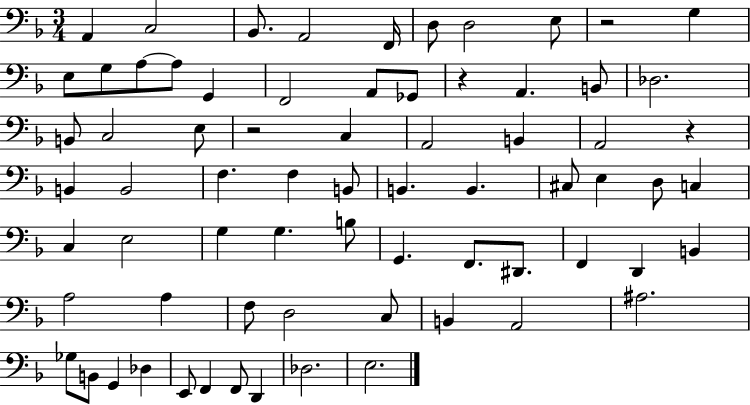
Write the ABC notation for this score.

X:1
T:
M:3/4
L:1/8
K:F clef=bass
A,,2 C,4 | B,,3/2 A,,4 F,,/2 | D, D,4 E, | z4 G,2 |
E, G, A,- A, G,,2 | F,,4 A,, _G,, | z2 A,,3 =B,, | _D,6 |
=B,, C,4 E, | z4 C,2 | A,,4 =B,,2 | A,,4 z2 |
=B,,2 =B,,4 | F,3 F,2 =B,, | =B,,3 =B,,3 | ^C, E,2 D, =C,2 |
C,2 E,4 | G,2 G,3 =B, | G,,3 F,,3/2 ^D,,3/2 | F,,2 D,,2 =B,,2 |
A,4 A,2 | F, D,4 C, | =B,,2 A,,4 | ^A,6 |
_G, =B,, =G,,2 _D,2 | E,, F,,2 F,, D,,2 | _D,6 | E,6 |]